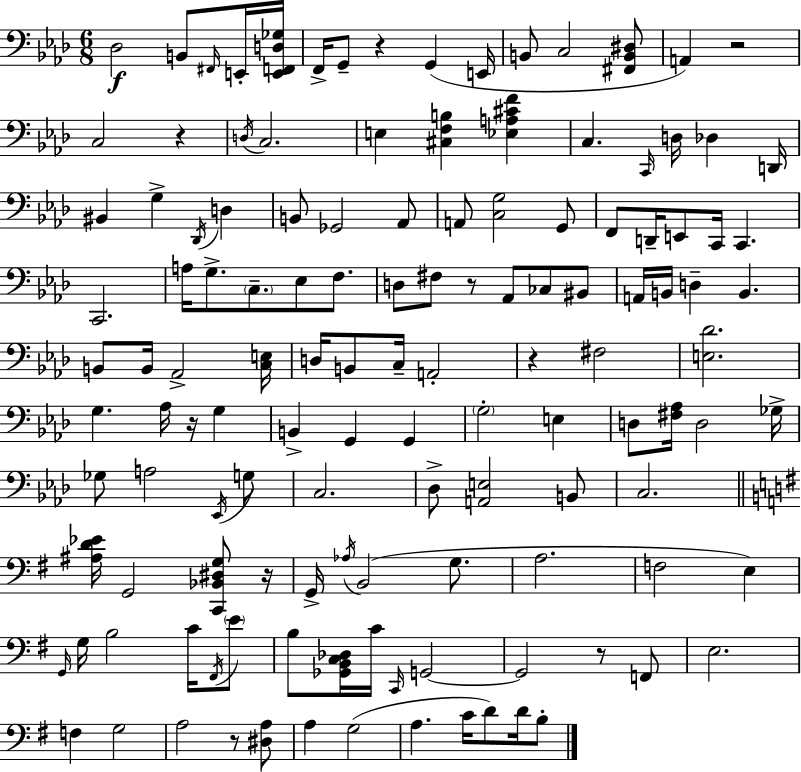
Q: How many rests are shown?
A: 9